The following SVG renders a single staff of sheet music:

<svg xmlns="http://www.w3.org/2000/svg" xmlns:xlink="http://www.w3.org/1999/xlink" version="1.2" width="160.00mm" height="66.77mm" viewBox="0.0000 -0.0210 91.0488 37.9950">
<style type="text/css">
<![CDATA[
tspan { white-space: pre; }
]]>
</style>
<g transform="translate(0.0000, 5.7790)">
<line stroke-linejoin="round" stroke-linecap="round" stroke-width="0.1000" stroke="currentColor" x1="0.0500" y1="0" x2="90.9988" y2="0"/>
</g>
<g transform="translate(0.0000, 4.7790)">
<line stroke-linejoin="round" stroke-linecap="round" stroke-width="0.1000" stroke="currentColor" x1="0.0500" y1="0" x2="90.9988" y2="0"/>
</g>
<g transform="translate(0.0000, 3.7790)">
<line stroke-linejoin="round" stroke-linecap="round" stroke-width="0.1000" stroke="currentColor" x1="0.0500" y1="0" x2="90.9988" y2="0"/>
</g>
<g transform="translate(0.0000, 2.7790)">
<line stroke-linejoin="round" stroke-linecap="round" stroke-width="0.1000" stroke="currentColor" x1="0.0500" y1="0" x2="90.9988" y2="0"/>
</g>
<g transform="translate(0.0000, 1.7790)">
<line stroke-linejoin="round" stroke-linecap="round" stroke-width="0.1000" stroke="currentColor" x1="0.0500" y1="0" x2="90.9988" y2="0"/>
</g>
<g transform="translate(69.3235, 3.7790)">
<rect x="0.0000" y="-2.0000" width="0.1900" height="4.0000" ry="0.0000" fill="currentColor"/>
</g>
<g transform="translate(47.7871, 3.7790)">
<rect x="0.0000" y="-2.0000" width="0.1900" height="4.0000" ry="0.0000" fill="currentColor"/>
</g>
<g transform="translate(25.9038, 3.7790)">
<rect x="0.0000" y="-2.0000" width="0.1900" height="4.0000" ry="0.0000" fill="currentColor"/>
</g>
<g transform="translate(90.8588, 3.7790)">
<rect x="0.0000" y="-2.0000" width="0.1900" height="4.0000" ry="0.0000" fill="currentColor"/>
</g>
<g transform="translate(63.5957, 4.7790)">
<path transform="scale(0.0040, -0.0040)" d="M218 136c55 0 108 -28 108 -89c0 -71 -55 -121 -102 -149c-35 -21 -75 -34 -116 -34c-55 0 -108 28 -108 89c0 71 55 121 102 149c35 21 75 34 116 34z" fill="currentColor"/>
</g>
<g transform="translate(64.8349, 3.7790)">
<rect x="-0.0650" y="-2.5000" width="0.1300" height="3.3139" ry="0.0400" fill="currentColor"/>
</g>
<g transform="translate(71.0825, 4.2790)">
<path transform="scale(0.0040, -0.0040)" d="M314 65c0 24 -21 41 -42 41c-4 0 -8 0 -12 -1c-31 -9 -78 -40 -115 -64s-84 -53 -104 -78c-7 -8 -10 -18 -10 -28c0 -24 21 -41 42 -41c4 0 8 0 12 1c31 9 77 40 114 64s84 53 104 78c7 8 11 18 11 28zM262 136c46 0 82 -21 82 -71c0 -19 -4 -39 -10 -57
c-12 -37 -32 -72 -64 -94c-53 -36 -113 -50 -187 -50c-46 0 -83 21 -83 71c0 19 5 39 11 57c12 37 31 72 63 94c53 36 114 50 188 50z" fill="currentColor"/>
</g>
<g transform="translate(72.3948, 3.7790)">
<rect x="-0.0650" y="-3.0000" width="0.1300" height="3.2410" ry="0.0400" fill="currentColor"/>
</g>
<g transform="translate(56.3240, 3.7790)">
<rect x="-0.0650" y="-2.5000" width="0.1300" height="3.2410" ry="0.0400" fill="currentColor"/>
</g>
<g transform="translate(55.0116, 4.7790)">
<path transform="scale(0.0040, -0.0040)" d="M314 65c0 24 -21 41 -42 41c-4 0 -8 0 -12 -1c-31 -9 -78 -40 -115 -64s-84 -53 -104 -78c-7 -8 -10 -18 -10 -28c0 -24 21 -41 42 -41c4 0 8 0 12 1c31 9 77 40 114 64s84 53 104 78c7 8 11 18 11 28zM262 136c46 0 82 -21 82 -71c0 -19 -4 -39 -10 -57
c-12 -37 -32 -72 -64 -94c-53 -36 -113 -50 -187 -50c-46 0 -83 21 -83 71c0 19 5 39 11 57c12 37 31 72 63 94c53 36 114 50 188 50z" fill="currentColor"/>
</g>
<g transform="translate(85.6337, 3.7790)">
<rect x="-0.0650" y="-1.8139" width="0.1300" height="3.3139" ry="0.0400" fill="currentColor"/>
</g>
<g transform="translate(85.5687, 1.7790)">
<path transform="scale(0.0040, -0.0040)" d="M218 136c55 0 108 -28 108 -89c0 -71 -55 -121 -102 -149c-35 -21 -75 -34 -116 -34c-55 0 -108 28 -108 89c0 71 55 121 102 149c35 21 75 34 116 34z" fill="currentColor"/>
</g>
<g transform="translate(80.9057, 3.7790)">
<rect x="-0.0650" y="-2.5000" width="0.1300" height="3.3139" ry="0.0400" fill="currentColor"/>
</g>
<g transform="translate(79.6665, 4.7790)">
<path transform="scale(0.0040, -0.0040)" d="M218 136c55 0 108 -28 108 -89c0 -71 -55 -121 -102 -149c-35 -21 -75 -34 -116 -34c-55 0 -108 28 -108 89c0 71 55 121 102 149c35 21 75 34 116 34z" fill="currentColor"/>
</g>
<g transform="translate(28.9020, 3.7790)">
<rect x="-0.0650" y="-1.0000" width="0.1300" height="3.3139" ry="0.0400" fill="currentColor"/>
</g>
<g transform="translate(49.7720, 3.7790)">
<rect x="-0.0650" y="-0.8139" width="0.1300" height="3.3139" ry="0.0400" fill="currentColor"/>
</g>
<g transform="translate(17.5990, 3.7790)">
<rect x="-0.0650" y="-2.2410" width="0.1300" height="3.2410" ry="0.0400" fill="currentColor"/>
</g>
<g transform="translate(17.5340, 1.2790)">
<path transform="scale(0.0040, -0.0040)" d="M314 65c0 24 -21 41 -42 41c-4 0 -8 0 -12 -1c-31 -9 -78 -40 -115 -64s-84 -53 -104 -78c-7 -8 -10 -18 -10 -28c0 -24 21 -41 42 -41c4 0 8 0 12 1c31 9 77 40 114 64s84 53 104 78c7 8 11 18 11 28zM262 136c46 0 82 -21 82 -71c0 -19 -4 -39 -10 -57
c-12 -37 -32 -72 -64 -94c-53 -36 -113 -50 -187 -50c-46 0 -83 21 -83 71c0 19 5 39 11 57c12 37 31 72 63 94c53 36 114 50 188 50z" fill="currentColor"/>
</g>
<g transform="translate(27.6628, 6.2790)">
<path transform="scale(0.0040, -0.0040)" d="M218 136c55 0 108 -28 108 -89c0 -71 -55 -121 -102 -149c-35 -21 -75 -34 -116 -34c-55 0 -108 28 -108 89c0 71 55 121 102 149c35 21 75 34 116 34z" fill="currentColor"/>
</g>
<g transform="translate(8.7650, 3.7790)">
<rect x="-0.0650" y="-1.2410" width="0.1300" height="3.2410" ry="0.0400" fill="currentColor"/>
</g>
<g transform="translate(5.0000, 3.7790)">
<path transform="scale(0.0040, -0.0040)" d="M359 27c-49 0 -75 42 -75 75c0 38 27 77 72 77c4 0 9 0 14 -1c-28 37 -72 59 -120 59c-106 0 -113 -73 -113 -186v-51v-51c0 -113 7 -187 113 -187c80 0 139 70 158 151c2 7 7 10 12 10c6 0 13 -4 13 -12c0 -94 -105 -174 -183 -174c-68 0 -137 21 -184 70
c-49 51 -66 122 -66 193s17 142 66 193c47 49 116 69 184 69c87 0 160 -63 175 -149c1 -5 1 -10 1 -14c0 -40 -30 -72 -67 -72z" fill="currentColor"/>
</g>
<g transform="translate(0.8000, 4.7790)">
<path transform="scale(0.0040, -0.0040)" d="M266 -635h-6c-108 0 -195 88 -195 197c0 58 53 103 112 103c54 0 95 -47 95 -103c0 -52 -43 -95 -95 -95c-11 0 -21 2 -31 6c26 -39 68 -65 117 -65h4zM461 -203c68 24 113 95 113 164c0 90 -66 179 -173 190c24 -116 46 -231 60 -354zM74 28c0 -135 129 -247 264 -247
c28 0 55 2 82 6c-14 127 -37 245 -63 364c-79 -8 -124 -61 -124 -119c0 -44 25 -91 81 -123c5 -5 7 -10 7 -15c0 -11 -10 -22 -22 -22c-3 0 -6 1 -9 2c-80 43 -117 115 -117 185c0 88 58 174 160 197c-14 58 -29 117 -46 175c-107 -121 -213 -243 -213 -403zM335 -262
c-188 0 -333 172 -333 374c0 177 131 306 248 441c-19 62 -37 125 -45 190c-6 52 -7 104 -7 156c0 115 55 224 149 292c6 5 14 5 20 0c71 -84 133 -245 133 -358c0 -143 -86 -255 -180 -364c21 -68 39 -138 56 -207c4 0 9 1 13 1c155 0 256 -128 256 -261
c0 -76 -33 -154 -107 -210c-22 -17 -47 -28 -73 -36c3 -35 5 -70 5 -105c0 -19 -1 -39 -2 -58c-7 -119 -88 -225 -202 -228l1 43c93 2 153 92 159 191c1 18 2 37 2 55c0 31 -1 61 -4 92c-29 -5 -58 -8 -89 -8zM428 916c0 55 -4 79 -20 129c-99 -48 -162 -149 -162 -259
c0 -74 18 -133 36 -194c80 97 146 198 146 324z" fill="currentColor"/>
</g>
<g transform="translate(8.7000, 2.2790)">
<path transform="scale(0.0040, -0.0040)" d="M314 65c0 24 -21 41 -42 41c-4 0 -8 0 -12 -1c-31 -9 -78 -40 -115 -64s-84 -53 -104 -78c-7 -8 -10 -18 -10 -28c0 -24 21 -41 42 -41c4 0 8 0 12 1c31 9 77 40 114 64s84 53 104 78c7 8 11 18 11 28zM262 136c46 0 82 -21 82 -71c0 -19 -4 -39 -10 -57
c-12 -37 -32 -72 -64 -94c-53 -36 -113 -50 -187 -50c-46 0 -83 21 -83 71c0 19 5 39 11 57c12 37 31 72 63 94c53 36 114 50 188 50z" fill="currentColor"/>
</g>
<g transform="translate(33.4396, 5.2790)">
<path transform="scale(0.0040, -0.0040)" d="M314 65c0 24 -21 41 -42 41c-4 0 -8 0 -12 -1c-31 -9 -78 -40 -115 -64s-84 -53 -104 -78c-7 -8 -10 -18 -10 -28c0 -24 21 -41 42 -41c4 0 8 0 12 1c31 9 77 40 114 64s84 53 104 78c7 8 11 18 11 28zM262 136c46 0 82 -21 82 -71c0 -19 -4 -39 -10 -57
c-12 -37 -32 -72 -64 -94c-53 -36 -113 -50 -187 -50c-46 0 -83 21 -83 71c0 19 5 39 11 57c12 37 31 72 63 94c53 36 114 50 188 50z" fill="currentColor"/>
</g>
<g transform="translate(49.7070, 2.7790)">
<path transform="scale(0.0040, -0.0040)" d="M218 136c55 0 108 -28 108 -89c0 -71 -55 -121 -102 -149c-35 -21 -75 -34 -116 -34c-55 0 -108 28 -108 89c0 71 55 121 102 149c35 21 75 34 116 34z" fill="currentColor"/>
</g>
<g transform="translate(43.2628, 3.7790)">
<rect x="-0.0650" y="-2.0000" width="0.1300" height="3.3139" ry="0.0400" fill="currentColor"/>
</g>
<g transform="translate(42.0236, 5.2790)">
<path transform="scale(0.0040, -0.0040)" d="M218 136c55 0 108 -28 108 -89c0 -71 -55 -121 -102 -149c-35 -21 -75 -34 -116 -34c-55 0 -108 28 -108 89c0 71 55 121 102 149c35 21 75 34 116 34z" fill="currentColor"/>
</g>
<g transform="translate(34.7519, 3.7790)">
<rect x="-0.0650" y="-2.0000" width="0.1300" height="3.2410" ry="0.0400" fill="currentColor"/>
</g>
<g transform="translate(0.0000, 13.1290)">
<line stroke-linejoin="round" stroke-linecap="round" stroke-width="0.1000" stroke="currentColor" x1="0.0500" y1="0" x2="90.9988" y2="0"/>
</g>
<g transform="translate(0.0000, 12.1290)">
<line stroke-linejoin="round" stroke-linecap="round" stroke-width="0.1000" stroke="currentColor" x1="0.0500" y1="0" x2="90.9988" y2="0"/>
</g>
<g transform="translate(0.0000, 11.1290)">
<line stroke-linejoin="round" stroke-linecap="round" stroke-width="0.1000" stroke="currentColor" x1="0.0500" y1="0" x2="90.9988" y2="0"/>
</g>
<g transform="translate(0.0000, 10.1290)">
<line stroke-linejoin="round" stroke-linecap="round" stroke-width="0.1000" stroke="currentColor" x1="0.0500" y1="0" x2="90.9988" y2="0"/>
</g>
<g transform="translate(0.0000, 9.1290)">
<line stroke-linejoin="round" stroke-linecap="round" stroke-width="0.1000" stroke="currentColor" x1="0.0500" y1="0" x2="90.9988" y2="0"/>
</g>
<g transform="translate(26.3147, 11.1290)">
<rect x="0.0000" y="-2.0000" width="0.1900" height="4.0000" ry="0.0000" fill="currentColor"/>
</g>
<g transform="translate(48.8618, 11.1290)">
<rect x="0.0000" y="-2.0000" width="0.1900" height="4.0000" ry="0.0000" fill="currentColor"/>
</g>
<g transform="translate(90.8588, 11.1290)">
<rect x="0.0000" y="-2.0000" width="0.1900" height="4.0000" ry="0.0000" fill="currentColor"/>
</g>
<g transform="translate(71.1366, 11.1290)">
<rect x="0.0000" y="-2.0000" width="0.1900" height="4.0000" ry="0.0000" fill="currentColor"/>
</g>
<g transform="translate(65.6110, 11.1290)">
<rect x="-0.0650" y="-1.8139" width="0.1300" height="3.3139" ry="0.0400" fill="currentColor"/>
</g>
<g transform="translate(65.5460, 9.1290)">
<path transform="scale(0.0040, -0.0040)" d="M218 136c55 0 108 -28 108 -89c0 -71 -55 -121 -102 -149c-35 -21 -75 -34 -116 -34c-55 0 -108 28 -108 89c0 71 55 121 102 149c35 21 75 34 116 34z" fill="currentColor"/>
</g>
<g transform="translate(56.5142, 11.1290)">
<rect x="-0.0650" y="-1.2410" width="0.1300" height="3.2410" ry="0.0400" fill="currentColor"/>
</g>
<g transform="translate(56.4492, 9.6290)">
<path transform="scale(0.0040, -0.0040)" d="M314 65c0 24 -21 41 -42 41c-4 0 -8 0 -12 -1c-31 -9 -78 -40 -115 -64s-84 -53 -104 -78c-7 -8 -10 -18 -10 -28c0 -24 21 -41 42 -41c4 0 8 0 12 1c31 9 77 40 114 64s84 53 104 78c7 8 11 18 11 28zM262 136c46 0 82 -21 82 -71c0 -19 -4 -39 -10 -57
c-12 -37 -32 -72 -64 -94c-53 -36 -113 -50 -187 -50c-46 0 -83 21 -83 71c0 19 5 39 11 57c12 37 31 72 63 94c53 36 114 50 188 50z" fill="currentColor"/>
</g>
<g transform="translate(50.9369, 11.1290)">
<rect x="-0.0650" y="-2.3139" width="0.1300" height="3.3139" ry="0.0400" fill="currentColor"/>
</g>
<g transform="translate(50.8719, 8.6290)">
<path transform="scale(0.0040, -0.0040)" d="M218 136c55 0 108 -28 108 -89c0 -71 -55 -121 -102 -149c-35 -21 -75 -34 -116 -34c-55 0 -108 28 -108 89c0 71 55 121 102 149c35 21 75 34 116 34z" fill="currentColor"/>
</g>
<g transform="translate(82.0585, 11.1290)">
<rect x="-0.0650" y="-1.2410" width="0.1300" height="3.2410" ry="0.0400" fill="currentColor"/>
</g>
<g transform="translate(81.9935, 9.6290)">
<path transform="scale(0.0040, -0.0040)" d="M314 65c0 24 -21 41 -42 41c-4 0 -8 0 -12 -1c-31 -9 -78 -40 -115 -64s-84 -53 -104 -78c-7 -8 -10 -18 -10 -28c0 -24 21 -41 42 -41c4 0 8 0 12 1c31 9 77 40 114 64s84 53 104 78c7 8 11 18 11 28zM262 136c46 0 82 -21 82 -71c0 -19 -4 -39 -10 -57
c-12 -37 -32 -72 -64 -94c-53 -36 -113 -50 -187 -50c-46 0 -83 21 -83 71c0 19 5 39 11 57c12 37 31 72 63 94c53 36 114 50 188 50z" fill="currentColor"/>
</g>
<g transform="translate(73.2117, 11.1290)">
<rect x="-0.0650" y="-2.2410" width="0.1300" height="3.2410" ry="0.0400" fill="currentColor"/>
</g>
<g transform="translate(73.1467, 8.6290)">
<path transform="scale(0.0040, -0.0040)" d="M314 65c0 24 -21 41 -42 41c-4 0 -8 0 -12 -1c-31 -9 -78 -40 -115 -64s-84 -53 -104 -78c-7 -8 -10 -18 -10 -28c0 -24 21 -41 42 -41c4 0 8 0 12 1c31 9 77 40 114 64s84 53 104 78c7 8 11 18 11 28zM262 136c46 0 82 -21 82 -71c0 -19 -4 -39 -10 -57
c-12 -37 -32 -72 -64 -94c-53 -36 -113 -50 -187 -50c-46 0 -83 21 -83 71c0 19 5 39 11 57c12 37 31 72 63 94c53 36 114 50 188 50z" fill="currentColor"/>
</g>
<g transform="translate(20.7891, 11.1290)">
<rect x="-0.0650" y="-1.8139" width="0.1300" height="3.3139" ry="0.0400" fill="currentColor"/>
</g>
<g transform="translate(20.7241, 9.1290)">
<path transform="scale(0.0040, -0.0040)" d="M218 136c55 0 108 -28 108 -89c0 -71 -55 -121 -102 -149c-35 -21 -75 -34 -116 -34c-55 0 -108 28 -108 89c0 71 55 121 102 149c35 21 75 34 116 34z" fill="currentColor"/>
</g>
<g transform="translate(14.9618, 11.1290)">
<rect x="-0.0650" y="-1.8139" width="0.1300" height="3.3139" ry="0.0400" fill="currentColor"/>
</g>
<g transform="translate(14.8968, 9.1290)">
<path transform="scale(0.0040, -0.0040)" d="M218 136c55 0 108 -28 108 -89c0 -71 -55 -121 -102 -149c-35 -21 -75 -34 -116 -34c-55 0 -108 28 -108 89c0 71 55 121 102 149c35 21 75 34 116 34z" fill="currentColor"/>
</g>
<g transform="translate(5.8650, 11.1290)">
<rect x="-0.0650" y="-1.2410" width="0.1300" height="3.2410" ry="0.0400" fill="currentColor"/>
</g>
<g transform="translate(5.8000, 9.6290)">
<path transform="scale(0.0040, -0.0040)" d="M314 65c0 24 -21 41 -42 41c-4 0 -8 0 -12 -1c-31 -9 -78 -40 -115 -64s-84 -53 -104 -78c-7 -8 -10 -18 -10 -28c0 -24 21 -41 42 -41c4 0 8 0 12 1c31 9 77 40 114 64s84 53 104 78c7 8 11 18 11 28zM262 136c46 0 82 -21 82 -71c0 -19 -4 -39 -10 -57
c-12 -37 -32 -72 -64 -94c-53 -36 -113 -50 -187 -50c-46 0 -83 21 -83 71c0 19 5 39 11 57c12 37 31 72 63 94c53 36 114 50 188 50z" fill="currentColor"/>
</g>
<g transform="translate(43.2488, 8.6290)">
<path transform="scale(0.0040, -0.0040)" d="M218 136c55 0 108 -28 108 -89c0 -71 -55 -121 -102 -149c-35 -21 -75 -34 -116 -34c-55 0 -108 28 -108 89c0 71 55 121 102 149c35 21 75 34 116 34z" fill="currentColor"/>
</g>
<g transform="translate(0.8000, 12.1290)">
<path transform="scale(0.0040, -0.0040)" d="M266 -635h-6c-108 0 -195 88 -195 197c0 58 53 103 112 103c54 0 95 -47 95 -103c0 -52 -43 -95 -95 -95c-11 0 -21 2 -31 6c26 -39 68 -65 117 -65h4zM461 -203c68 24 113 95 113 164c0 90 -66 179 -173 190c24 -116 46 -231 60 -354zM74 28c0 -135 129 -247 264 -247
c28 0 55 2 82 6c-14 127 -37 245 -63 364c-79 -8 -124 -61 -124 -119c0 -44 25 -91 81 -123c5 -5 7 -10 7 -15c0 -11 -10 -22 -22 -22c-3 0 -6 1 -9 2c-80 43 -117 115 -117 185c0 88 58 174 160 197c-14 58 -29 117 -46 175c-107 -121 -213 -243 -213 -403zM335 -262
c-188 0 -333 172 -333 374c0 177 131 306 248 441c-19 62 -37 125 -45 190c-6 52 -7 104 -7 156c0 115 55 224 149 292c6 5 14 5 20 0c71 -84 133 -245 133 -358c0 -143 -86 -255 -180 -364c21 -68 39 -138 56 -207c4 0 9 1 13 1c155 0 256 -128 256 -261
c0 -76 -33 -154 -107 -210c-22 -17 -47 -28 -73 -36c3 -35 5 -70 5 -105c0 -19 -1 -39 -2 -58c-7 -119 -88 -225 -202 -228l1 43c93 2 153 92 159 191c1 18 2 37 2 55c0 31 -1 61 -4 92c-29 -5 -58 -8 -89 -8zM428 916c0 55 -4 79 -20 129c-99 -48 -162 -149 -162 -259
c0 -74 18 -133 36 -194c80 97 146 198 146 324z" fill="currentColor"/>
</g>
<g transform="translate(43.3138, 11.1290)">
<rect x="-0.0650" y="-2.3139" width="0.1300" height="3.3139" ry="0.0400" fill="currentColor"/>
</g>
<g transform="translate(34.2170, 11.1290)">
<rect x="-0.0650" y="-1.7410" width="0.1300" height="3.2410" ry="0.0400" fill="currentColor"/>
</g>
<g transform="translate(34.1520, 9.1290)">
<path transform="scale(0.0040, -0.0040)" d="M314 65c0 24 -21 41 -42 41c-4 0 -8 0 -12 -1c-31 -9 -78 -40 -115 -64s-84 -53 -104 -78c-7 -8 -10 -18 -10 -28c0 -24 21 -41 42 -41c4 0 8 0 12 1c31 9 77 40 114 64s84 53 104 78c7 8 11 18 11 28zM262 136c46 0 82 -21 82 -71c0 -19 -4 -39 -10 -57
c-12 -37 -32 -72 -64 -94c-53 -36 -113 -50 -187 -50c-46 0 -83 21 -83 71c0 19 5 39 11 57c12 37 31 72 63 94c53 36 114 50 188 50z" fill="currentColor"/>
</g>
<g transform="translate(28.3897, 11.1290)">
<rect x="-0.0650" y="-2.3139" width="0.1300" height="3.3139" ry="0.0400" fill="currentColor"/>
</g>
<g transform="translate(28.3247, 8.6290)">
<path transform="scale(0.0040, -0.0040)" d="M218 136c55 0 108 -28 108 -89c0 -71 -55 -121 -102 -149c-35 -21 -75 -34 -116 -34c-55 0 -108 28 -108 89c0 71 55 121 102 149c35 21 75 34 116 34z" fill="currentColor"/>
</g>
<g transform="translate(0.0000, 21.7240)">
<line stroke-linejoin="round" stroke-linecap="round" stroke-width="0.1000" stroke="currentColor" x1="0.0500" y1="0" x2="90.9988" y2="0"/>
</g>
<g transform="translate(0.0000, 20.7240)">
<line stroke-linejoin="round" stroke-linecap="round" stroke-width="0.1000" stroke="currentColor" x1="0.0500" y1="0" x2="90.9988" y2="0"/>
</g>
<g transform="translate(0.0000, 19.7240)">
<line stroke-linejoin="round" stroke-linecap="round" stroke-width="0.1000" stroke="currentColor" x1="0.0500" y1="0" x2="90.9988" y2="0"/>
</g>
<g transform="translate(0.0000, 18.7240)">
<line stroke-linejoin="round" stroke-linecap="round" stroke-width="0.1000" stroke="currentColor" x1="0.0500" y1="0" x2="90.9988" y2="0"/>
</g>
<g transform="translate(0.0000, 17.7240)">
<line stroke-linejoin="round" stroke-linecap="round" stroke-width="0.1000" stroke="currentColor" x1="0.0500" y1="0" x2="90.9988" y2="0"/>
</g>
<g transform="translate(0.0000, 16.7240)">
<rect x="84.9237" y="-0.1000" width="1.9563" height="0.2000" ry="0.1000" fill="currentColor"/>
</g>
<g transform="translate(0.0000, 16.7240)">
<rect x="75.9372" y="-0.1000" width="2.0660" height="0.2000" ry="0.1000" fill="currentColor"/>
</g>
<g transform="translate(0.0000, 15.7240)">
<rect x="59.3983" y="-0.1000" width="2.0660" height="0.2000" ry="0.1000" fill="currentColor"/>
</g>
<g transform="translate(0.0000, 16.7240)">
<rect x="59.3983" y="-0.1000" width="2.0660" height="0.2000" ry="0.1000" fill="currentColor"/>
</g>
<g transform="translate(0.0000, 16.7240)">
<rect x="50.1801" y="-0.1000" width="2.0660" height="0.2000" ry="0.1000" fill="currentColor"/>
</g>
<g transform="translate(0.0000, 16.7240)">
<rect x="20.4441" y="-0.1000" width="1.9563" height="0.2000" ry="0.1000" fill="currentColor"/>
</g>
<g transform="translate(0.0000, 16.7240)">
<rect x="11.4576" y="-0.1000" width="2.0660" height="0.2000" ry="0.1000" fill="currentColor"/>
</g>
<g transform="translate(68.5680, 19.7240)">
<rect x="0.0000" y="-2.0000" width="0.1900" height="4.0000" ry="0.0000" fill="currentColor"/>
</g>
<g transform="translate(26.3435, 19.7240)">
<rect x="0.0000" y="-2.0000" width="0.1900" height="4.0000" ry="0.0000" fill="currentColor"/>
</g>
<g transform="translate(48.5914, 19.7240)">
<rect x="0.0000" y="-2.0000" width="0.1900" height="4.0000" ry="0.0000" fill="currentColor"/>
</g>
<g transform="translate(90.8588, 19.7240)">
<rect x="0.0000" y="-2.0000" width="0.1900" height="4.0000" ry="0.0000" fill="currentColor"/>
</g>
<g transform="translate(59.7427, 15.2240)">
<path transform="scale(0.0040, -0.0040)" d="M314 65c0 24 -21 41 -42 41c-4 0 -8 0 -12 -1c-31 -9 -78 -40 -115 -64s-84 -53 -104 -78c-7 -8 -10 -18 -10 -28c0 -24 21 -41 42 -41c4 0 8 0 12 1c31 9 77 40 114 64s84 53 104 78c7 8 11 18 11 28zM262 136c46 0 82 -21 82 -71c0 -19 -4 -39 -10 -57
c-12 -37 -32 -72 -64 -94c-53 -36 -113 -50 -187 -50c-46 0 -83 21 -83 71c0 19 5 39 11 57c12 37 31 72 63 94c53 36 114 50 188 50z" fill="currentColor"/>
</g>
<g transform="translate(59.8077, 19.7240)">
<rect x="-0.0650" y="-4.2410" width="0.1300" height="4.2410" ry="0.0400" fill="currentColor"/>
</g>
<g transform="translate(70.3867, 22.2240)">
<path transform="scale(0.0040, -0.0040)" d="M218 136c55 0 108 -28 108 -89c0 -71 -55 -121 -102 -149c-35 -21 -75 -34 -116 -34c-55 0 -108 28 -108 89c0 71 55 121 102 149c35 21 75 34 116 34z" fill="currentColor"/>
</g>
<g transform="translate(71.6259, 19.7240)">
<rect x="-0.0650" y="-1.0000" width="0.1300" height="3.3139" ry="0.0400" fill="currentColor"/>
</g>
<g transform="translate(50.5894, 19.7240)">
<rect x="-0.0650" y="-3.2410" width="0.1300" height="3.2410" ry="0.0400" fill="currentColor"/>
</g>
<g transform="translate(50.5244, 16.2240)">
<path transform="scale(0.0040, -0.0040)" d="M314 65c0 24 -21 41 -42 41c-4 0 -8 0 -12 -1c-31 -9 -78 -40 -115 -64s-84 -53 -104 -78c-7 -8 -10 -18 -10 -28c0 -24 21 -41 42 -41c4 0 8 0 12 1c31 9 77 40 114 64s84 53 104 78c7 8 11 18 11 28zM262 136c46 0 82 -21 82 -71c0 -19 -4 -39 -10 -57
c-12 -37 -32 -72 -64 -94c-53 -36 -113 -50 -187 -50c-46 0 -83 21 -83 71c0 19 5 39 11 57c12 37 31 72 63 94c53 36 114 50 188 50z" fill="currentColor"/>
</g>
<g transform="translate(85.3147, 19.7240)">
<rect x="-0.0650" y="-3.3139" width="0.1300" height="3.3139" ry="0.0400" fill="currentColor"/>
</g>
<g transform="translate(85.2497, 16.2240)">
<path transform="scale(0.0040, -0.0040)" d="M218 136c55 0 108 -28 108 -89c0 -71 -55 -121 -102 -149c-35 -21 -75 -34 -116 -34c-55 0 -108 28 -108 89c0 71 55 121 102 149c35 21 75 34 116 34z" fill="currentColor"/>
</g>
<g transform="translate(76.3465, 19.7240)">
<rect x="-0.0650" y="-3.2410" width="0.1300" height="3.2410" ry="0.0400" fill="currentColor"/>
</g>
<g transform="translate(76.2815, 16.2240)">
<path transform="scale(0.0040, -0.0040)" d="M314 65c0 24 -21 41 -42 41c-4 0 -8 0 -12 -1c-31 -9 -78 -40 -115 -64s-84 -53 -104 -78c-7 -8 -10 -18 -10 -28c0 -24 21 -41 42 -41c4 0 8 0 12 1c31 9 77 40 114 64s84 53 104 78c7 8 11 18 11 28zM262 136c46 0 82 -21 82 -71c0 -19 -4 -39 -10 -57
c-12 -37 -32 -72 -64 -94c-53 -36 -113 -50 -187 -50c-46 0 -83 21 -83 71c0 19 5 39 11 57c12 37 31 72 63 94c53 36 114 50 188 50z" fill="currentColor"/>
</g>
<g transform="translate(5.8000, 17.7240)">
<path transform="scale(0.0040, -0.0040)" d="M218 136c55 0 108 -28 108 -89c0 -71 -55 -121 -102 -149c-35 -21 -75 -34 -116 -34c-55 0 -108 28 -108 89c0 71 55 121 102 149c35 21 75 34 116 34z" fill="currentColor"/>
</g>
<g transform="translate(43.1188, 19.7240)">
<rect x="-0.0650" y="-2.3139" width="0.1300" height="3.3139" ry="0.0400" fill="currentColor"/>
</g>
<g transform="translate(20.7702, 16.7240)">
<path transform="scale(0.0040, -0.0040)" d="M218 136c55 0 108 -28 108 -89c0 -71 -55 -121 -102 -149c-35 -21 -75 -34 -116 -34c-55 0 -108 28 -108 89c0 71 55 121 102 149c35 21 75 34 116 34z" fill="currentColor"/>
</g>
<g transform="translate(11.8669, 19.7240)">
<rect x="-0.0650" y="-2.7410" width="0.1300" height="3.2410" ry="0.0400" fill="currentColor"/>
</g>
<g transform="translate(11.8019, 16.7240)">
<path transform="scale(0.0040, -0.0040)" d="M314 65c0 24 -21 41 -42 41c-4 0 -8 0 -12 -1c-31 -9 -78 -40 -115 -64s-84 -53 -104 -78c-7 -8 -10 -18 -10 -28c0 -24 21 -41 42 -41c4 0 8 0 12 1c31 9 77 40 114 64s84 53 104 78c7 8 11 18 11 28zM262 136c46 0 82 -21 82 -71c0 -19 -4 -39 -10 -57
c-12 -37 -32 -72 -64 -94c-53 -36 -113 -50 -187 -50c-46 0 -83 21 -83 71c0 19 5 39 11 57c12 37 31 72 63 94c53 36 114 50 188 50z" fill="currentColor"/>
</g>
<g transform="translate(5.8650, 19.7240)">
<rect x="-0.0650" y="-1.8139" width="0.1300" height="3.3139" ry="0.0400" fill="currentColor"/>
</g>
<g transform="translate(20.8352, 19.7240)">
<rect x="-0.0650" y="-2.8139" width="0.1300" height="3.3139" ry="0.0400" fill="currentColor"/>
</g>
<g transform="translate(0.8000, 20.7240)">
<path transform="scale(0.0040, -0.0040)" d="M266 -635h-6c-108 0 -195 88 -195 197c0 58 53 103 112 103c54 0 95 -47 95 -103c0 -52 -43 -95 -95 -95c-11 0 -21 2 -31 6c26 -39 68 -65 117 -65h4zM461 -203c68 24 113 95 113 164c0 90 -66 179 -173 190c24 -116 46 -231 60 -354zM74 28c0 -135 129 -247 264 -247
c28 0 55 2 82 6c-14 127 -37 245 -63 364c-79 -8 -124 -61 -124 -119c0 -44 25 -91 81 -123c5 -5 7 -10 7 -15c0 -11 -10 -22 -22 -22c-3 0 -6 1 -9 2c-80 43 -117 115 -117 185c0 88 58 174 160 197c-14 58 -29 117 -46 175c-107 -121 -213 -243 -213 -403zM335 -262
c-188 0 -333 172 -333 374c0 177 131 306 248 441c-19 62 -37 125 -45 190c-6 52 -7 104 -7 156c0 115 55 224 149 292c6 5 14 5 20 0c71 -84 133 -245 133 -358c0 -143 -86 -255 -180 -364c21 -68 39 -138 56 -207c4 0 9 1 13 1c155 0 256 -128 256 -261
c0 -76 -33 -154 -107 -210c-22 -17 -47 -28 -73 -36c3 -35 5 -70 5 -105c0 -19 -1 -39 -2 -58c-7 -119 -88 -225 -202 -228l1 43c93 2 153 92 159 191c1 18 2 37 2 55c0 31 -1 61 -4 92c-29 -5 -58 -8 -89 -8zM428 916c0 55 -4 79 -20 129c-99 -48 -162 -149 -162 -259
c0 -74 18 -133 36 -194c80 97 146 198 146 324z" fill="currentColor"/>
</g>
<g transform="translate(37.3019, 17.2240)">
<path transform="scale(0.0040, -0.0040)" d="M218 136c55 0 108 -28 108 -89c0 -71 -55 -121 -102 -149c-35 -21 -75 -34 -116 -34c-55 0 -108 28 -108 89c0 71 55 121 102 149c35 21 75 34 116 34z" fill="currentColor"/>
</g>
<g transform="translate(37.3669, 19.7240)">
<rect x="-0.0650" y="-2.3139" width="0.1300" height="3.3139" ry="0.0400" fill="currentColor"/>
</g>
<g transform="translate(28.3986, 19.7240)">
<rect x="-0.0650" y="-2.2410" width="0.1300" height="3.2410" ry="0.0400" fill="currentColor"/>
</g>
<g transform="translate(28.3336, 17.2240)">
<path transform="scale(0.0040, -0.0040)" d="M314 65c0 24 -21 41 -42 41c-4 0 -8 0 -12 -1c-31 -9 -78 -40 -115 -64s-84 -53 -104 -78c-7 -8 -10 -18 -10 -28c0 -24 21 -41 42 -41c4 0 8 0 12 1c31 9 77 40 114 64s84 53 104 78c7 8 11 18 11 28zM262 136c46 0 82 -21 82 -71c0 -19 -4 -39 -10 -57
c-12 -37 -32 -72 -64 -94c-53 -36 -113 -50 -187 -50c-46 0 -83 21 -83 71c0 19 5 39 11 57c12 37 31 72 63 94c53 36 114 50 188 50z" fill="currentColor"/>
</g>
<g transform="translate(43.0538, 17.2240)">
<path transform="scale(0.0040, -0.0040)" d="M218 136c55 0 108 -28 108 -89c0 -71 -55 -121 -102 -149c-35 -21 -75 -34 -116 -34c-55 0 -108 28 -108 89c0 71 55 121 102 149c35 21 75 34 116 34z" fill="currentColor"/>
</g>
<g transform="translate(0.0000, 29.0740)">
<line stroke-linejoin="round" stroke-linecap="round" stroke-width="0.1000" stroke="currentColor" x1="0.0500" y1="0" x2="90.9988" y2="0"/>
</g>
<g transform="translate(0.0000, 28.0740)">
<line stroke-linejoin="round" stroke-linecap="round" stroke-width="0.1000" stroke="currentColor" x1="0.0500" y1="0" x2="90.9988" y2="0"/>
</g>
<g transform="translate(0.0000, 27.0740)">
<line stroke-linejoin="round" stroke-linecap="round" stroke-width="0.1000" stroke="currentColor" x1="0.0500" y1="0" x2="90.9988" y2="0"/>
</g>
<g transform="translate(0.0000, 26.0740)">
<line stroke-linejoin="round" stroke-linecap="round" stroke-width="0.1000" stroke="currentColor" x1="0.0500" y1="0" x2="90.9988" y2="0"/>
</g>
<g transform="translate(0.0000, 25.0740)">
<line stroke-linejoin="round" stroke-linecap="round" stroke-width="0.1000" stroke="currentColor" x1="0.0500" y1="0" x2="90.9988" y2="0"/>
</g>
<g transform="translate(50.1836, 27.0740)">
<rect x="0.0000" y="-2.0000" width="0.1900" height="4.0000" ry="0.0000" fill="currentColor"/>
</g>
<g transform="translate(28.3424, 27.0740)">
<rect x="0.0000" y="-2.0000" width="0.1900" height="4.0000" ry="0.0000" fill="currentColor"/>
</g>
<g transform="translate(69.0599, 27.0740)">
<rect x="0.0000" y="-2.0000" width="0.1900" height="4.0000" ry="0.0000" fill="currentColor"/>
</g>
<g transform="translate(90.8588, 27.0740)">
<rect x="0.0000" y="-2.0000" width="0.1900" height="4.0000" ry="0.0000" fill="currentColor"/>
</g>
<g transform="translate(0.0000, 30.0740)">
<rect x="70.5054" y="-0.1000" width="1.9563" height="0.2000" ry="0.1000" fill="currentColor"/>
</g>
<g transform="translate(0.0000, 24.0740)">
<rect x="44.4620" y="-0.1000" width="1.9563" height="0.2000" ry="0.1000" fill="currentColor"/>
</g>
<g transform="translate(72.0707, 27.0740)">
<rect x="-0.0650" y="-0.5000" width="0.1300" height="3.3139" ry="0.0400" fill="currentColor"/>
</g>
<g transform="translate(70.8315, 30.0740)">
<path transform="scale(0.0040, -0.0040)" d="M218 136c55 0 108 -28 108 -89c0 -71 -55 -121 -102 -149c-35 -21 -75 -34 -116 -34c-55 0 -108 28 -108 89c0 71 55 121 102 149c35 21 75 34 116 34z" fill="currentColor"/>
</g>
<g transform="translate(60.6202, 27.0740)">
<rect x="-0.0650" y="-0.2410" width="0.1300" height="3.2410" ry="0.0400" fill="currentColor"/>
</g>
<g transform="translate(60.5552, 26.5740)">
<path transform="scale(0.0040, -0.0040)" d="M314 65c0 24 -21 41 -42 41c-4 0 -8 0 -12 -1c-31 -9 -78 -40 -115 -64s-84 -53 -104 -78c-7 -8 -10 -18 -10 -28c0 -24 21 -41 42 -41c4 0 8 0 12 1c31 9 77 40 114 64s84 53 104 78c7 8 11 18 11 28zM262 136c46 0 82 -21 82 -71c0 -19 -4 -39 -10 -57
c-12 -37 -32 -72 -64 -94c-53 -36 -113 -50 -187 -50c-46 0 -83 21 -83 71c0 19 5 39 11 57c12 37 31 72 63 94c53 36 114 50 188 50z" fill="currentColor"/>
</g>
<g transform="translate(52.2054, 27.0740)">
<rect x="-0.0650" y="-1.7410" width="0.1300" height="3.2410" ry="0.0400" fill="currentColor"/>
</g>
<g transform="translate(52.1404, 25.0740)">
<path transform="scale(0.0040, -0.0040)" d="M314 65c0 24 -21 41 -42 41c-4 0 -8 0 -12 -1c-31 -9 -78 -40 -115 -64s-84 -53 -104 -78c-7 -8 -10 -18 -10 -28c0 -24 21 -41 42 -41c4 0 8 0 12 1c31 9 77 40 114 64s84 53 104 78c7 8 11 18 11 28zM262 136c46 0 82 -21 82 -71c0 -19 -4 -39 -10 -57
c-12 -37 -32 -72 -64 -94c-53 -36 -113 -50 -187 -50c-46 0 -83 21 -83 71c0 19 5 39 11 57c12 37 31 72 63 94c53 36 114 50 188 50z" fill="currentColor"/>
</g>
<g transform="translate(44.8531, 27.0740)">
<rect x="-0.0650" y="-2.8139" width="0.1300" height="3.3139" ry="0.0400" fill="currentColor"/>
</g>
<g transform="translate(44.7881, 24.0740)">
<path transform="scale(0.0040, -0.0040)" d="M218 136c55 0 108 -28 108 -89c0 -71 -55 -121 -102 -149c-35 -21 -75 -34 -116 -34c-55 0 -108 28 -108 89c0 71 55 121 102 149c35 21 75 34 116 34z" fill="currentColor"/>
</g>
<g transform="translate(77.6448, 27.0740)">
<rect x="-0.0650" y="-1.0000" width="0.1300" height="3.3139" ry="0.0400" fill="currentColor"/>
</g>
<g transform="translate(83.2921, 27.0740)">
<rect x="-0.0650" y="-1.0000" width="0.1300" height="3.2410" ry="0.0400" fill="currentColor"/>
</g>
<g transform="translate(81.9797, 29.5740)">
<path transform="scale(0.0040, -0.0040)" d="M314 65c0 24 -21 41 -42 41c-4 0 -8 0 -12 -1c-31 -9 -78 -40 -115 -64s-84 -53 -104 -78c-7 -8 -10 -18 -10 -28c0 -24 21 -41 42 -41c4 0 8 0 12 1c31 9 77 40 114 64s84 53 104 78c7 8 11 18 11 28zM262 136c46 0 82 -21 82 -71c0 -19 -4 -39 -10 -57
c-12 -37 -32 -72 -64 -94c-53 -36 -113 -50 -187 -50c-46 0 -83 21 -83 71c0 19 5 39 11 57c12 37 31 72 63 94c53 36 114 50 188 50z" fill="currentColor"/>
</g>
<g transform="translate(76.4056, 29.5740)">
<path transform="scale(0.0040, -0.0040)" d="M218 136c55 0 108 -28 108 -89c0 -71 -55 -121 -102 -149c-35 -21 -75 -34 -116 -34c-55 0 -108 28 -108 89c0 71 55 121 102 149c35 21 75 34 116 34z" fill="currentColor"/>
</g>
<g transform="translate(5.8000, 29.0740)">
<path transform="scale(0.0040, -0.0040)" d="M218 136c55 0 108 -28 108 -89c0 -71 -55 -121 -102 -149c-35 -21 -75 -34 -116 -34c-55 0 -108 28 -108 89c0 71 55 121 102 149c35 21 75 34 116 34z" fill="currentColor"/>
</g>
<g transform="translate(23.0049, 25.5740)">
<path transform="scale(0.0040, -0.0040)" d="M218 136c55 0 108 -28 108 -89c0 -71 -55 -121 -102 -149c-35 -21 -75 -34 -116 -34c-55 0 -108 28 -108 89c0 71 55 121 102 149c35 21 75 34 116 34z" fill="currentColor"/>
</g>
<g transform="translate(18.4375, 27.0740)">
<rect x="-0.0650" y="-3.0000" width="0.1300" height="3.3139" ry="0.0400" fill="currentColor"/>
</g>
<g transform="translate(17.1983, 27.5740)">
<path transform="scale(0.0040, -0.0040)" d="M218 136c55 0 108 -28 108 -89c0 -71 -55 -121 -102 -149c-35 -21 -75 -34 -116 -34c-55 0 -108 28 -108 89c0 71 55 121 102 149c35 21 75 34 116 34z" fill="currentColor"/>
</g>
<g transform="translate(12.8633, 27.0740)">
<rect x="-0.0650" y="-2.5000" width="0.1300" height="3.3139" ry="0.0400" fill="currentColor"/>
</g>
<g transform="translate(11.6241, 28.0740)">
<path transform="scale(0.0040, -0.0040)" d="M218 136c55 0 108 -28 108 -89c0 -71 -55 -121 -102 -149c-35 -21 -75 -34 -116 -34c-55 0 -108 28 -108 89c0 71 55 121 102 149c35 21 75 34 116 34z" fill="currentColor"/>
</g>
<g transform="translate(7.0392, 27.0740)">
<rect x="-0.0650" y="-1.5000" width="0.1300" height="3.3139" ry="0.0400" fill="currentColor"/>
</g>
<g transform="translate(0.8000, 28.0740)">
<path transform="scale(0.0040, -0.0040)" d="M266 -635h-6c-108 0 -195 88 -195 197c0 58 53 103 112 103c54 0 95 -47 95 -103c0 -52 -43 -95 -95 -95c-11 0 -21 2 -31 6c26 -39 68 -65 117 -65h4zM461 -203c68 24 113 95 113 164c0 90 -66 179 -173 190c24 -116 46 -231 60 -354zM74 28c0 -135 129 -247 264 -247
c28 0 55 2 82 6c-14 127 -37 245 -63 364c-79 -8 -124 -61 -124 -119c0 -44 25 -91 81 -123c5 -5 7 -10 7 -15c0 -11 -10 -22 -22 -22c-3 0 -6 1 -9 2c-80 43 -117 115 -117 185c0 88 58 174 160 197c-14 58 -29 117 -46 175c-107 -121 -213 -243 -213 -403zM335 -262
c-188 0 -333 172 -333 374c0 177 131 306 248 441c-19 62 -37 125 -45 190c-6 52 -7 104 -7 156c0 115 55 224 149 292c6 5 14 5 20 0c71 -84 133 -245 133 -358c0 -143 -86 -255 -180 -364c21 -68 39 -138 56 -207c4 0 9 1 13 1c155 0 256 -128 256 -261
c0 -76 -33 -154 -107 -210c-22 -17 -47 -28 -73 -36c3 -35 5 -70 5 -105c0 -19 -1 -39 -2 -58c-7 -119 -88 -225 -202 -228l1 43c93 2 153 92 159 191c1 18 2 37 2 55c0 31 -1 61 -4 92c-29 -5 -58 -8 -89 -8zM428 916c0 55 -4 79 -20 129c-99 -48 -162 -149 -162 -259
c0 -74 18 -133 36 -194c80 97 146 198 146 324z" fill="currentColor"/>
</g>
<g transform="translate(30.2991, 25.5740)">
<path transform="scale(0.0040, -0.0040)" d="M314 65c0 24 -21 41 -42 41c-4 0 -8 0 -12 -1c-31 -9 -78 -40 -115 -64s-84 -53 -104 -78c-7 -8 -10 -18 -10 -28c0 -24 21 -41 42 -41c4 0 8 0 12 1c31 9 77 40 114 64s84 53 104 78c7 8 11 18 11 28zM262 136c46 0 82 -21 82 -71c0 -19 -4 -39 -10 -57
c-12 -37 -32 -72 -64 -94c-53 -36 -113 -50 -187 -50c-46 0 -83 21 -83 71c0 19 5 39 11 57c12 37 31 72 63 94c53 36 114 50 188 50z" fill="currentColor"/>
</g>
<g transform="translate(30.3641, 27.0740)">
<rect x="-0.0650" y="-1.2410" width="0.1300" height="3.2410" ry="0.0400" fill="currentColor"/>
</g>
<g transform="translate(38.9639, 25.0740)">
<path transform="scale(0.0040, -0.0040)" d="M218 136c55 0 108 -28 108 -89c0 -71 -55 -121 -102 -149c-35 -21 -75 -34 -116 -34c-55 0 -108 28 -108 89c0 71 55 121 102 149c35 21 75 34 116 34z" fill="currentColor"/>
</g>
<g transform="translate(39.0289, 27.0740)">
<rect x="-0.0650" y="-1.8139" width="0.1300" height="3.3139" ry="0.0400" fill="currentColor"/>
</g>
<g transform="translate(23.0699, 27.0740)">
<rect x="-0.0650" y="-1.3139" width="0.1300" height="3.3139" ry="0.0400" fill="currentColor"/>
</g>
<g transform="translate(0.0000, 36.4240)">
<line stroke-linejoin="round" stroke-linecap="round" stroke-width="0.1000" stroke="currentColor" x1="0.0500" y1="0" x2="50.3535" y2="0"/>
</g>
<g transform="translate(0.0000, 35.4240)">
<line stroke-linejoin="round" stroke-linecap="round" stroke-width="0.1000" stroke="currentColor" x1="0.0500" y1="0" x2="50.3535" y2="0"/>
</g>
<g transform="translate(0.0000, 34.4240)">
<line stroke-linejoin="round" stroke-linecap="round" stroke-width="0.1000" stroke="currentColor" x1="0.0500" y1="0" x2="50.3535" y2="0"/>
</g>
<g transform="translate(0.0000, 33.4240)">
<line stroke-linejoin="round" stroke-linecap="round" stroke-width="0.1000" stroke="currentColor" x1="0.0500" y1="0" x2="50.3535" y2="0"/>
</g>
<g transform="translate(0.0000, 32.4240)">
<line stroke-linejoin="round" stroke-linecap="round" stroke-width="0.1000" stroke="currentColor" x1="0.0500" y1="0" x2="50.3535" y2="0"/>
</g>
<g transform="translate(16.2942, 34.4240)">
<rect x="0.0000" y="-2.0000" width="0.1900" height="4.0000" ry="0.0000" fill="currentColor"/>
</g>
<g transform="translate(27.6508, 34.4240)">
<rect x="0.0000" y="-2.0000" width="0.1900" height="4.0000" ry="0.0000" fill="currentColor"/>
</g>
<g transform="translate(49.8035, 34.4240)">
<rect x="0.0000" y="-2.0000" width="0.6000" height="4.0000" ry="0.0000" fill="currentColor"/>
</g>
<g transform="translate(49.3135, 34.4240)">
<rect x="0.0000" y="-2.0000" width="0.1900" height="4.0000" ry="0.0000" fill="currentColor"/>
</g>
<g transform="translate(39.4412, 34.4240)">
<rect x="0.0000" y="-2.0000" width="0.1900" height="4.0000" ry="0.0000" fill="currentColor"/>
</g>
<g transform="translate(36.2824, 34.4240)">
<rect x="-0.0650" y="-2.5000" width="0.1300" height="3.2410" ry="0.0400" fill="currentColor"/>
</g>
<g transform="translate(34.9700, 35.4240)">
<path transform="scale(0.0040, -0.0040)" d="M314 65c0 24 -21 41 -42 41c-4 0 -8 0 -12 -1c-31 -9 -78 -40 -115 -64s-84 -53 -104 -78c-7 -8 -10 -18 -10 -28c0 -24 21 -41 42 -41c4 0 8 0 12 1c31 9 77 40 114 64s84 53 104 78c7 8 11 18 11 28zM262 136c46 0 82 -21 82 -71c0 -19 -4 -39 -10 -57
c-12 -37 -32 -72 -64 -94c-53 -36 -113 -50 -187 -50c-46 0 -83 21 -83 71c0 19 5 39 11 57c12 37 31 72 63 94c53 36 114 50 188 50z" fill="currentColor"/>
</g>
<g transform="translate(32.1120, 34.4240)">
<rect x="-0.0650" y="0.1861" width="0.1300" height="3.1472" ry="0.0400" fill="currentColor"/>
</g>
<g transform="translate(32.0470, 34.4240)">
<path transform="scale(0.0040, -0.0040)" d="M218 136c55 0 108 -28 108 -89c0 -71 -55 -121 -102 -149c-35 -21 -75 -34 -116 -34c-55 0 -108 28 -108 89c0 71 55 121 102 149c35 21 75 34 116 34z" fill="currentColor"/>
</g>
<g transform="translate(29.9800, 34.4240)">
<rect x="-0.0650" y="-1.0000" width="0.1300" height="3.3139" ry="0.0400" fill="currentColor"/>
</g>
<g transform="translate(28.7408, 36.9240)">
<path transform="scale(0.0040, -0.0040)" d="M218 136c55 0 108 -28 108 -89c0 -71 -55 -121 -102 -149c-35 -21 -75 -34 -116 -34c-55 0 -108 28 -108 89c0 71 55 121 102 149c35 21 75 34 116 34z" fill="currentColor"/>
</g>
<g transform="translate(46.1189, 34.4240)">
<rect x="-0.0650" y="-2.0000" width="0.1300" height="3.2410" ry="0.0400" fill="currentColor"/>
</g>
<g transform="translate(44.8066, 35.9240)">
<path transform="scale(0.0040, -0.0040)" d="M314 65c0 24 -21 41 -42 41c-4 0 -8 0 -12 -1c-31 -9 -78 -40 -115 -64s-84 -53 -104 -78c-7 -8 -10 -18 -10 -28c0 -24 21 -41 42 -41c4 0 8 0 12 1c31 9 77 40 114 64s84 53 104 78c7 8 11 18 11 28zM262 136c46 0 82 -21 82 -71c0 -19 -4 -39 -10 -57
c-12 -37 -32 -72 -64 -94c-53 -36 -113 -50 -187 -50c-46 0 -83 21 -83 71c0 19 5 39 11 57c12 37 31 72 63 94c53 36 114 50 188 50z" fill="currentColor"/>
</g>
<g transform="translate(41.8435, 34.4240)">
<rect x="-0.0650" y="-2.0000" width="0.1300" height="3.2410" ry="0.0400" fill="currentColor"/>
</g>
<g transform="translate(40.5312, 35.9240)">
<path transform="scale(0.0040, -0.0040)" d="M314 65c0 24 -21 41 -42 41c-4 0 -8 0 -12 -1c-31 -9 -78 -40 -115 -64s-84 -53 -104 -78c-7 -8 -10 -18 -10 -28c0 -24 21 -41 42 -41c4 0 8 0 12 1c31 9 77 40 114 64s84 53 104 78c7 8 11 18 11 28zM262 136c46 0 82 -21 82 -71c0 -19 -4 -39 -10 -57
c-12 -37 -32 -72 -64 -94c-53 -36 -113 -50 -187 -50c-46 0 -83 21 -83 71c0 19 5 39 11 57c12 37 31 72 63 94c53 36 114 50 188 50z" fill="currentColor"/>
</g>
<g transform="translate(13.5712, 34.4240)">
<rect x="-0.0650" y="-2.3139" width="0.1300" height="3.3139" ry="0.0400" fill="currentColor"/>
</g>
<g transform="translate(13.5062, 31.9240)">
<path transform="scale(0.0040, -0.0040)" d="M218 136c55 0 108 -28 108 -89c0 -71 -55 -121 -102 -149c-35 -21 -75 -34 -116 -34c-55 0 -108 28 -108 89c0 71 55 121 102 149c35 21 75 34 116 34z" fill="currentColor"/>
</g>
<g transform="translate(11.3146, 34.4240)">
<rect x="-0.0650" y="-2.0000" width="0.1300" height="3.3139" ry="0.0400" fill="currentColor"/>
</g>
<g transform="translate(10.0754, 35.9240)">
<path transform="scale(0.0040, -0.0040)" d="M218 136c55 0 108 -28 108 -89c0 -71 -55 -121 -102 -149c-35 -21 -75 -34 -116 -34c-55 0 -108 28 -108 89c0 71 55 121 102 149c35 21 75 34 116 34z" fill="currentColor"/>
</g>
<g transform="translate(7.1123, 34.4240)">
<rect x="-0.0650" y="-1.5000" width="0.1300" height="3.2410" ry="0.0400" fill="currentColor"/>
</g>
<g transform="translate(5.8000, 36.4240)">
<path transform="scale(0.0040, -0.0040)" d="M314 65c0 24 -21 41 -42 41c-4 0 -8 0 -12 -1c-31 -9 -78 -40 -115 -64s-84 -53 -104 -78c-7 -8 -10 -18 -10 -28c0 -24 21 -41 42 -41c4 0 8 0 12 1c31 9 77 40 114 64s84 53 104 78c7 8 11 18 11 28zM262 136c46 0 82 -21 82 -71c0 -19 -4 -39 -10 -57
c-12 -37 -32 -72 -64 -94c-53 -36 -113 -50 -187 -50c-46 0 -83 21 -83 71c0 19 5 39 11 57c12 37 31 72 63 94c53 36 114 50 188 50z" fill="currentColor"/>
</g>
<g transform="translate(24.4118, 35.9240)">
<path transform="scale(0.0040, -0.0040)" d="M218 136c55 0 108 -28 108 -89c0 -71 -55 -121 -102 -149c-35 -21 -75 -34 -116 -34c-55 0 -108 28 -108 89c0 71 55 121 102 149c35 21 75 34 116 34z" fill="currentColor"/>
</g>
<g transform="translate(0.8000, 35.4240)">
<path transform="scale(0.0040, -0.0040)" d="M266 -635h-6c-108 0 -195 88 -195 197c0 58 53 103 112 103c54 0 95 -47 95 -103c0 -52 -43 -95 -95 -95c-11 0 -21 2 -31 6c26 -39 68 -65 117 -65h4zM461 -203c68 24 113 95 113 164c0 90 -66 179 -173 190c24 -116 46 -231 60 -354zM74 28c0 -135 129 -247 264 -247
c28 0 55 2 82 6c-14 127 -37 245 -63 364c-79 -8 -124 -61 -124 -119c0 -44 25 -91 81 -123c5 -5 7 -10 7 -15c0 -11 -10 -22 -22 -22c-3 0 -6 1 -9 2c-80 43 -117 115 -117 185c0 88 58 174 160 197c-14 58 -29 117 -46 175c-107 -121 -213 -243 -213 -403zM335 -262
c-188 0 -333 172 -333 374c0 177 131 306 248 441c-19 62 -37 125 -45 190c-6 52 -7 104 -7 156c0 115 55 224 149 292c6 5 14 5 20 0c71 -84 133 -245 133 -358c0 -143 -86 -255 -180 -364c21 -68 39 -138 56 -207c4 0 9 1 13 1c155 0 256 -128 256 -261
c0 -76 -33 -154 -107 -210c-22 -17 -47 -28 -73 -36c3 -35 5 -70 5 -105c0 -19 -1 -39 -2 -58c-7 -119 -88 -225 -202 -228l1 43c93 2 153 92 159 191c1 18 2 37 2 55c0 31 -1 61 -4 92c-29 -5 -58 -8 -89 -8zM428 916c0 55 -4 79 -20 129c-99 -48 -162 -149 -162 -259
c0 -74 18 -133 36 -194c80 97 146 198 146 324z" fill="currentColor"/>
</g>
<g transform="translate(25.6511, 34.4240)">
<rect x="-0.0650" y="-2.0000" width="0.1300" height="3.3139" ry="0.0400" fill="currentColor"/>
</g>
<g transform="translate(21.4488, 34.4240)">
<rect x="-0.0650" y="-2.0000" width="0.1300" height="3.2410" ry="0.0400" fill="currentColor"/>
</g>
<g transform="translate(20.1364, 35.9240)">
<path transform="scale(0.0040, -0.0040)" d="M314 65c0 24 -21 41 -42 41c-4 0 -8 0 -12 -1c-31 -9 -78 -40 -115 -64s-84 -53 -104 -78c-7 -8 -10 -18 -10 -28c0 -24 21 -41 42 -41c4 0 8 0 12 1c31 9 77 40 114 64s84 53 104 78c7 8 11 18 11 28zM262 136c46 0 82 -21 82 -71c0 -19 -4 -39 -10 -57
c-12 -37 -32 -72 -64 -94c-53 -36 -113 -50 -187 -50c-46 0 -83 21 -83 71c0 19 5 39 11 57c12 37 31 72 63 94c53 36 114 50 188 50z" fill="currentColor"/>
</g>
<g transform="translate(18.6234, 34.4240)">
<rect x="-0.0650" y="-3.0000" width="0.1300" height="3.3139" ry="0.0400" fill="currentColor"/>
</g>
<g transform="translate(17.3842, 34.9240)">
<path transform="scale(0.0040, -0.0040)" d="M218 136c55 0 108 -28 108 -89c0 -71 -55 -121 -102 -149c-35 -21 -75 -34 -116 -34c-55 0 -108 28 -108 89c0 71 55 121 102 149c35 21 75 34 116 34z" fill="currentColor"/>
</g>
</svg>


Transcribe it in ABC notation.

X:1
T:
M:C
L:1/8
K:C
e4 g4 | D2 F4 F2 | d2 G4 G2 | A4 G2 f2 |
e4 f2 f2 | g2 f4 g2 | g2 e4 f2 | g4 e4 |
f2 a4 a2 | g4 g2 g2 | b4 d'4 | D2 b4 b2 |
E2 G2 A2 e2 | e4 f2 a2 | f4 c4 | C2 D2 D4 |
E4 F2 g2 | A2 F4 F2 | D2 B2 G4 | F4 F4 |]